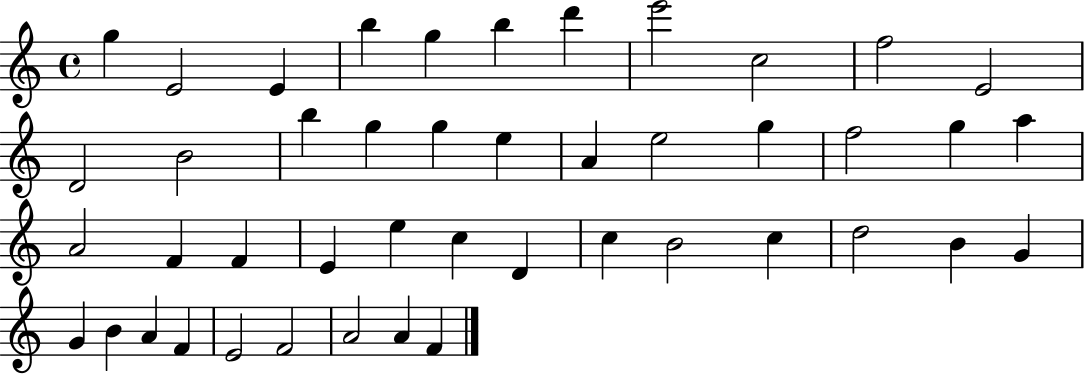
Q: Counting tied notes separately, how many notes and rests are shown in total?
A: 45